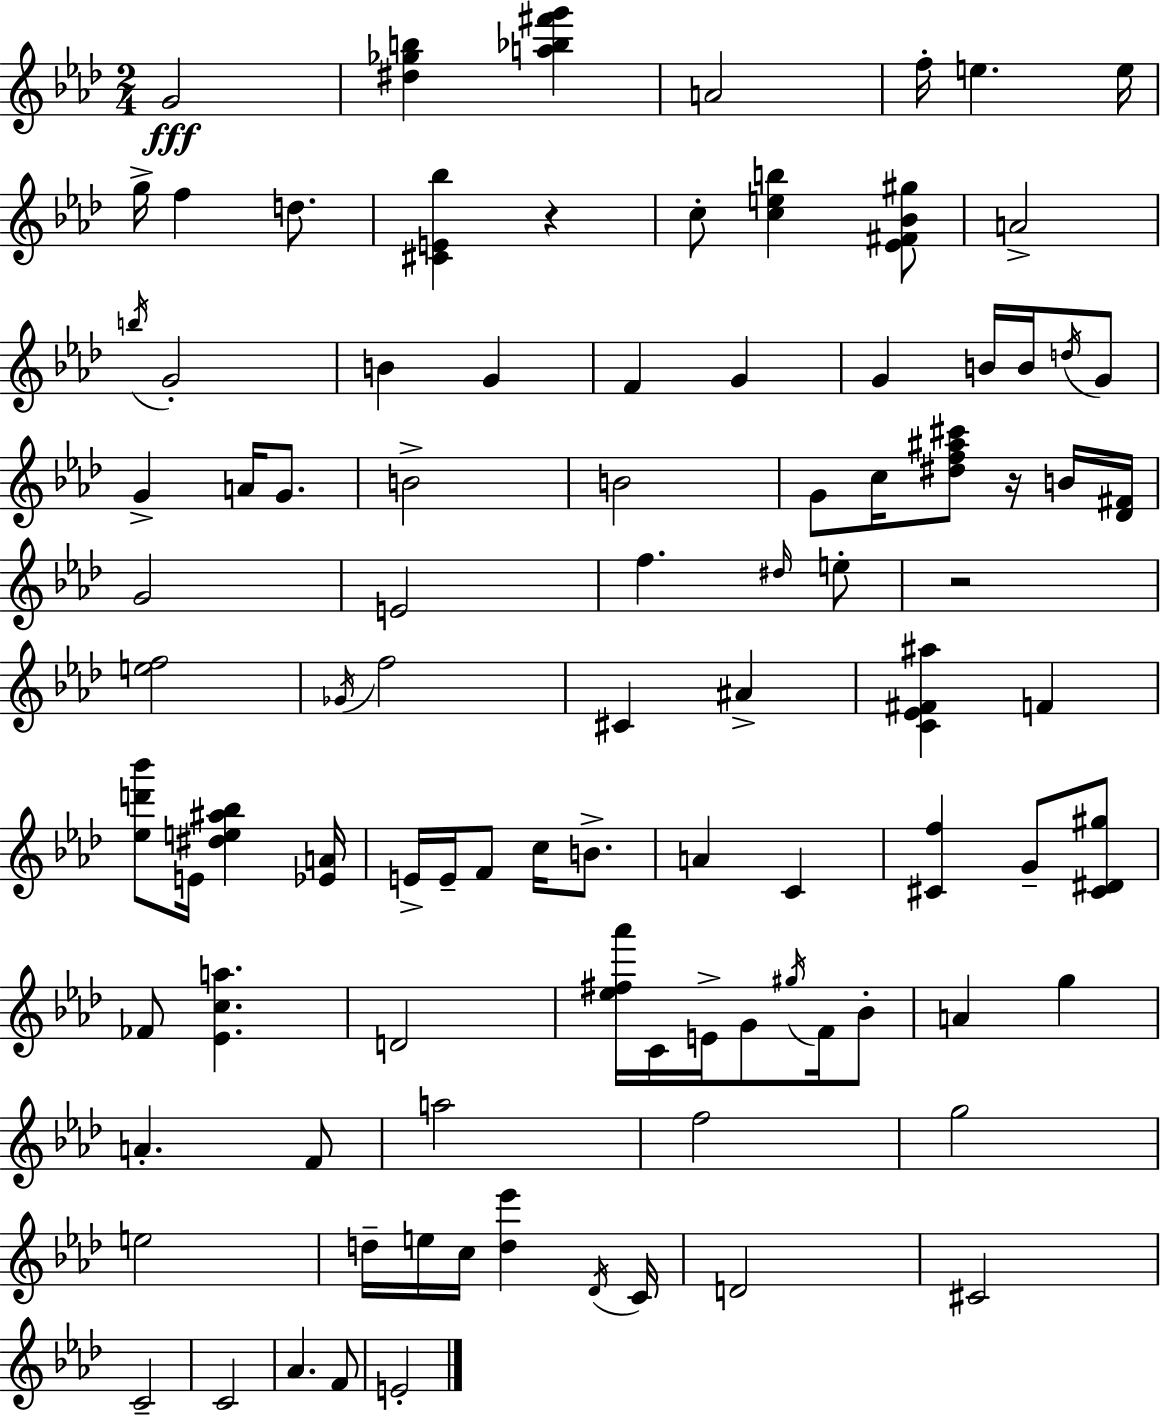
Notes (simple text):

G4/h [D#5,Gb5,B5]/q [A5,Bb5,F#6,G6]/q A4/h F5/s E5/q. E5/s G5/s F5/q D5/e. [C#4,E4,Bb5]/q R/q C5/e [C5,E5,B5]/q [Eb4,F#4,Bb4,G#5]/e A4/h {B5/s} G4/h B4/q G4/q F4/q G4/q G4/q B4/s B4/s {D5/s} G4/e G4/q A4/s G4/e. B4/h B4/h G4/e C5/s [D#5,F5,A#5,C#6]/e R/s B4/s [Db4,F#4]/s G4/h E4/h F5/q. {D#5/s} E5/e R/h [E5,F5]/h {Gb4/s} F5/h C#4/q A#4/q [C4,Eb4,F#4,A#5]/q F4/q [Eb5,D6,Bb6]/e E4/s [D#5,E5,A#5,Bb5]/q [Eb4,A4]/s E4/s E4/s F4/e C5/s B4/e. A4/q C4/q [C#4,F5]/q G4/e [C#4,D#4,G#5]/e Fb4/e [Eb4,C5,A5]/q. D4/h [Eb5,F#5,Ab6]/s C4/s E4/s G4/e {G#5/s} F4/s Bb4/e A4/q G5/q A4/q. F4/e A5/h F5/h G5/h E5/h D5/s E5/s C5/s [D5,Eb6]/q {Db4/s} C4/s D4/h C#4/h C4/h C4/h Ab4/q. F4/e E4/h